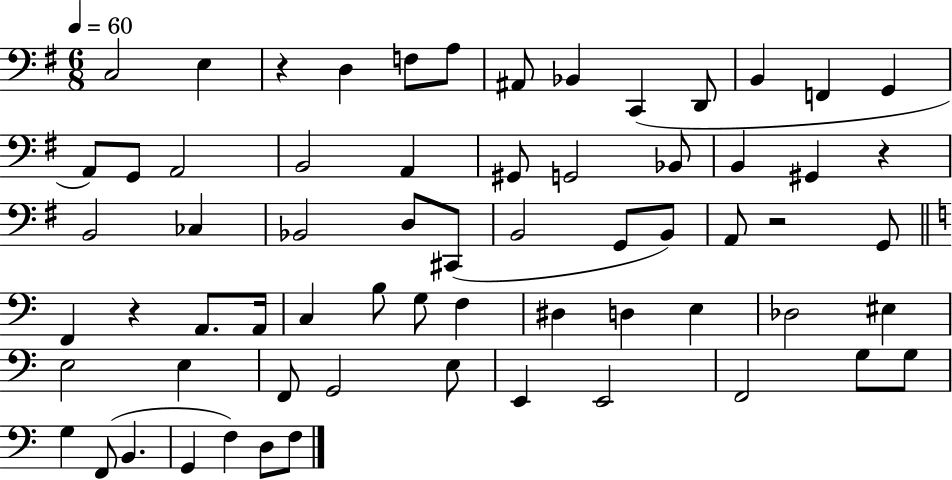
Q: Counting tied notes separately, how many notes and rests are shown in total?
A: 65